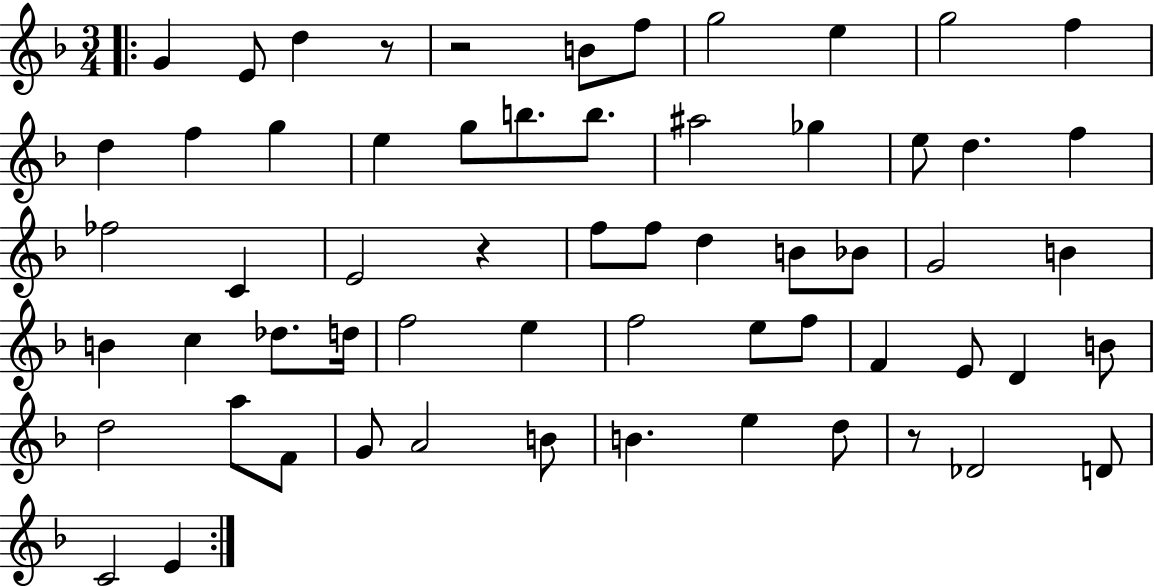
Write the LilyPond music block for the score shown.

{
  \clef treble
  \numericTimeSignature
  \time 3/4
  \key f \major
  \repeat volta 2 { \bar ".|:" g'4 e'8 d''4 r8 | r2 b'8 f''8 | g''2 e''4 | g''2 f''4 | \break d''4 f''4 g''4 | e''4 g''8 b''8. b''8. | ais''2 ges''4 | e''8 d''4. f''4 | \break fes''2 c'4 | e'2 r4 | f''8 f''8 d''4 b'8 bes'8 | g'2 b'4 | \break b'4 c''4 des''8. d''16 | f''2 e''4 | f''2 e''8 f''8 | f'4 e'8 d'4 b'8 | \break d''2 a''8 f'8 | g'8 a'2 b'8 | b'4. e''4 d''8 | r8 des'2 d'8 | \break c'2 e'4 | }
}